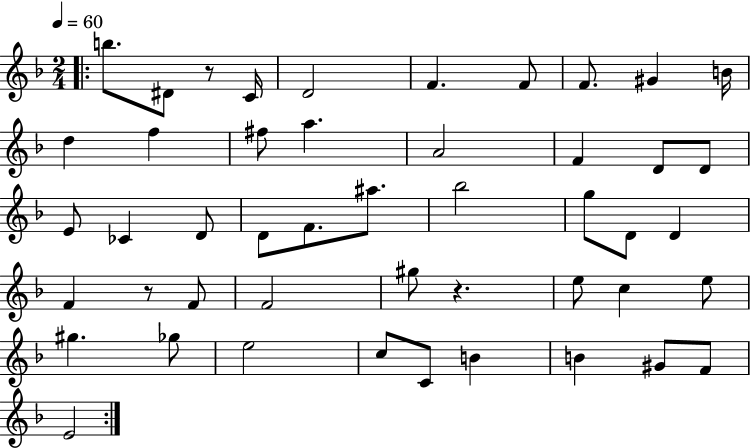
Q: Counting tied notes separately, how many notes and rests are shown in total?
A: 47